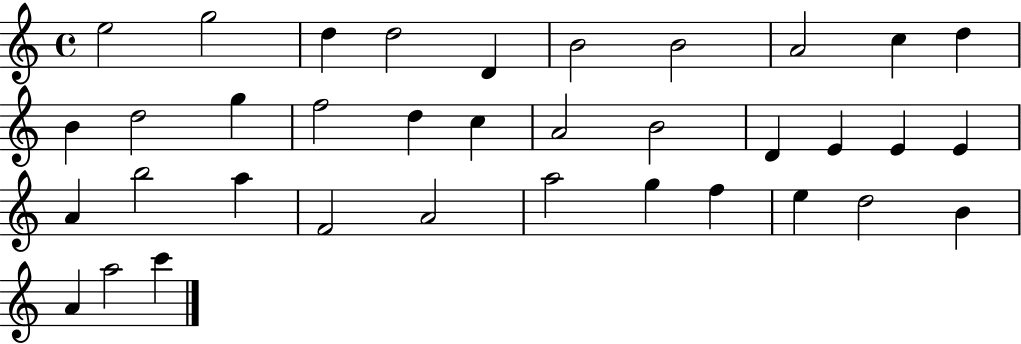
E5/h G5/h D5/q D5/h D4/q B4/h B4/h A4/h C5/q D5/q B4/q D5/h G5/q F5/h D5/q C5/q A4/h B4/h D4/q E4/q E4/q E4/q A4/q B5/h A5/q F4/h A4/h A5/h G5/q F5/q E5/q D5/h B4/q A4/q A5/h C6/q